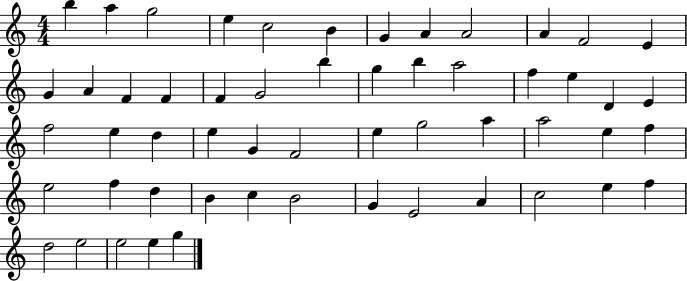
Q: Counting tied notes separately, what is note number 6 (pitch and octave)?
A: B4